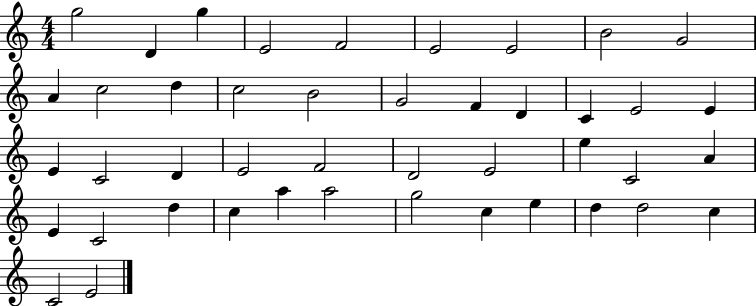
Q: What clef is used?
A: treble